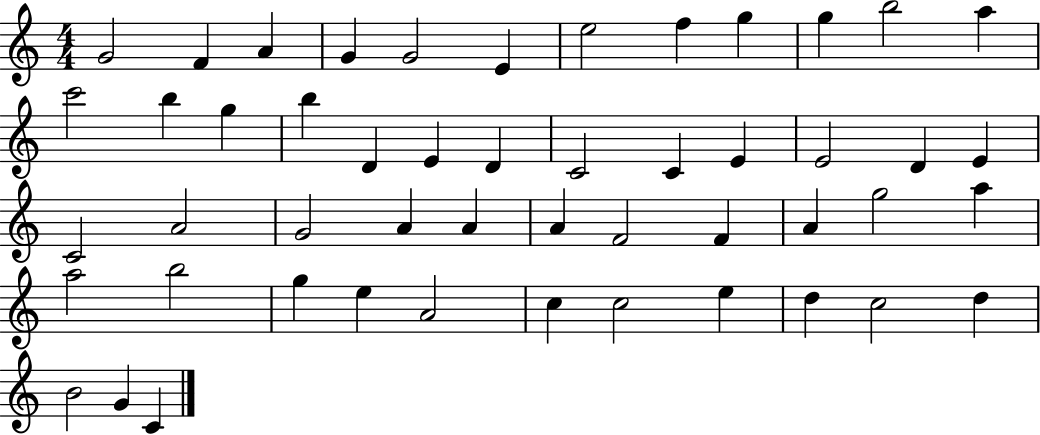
{
  \clef treble
  \numericTimeSignature
  \time 4/4
  \key c \major
  g'2 f'4 a'4 | g'4 g'2 e'4 | e''2 f''4 g''4 | g''4 b''2 a''4 | \break c'''2 b''4 g''4 | b''4 d'4 e'4 d'4 | c'2 c'4 e'4 | e'2 d'4 e'4 | \break c'2 a'2 | g'2 a'4 a'4 | a'4 f'2 f'4 | a'4 g''2 a''4 | \break a''2 b''2 | g''4 e''4 a'2 | c''4 c''2 e''4 | d''4 c''2 d''4 | \break b'2 g'4 c'4 | \bar "|."
}